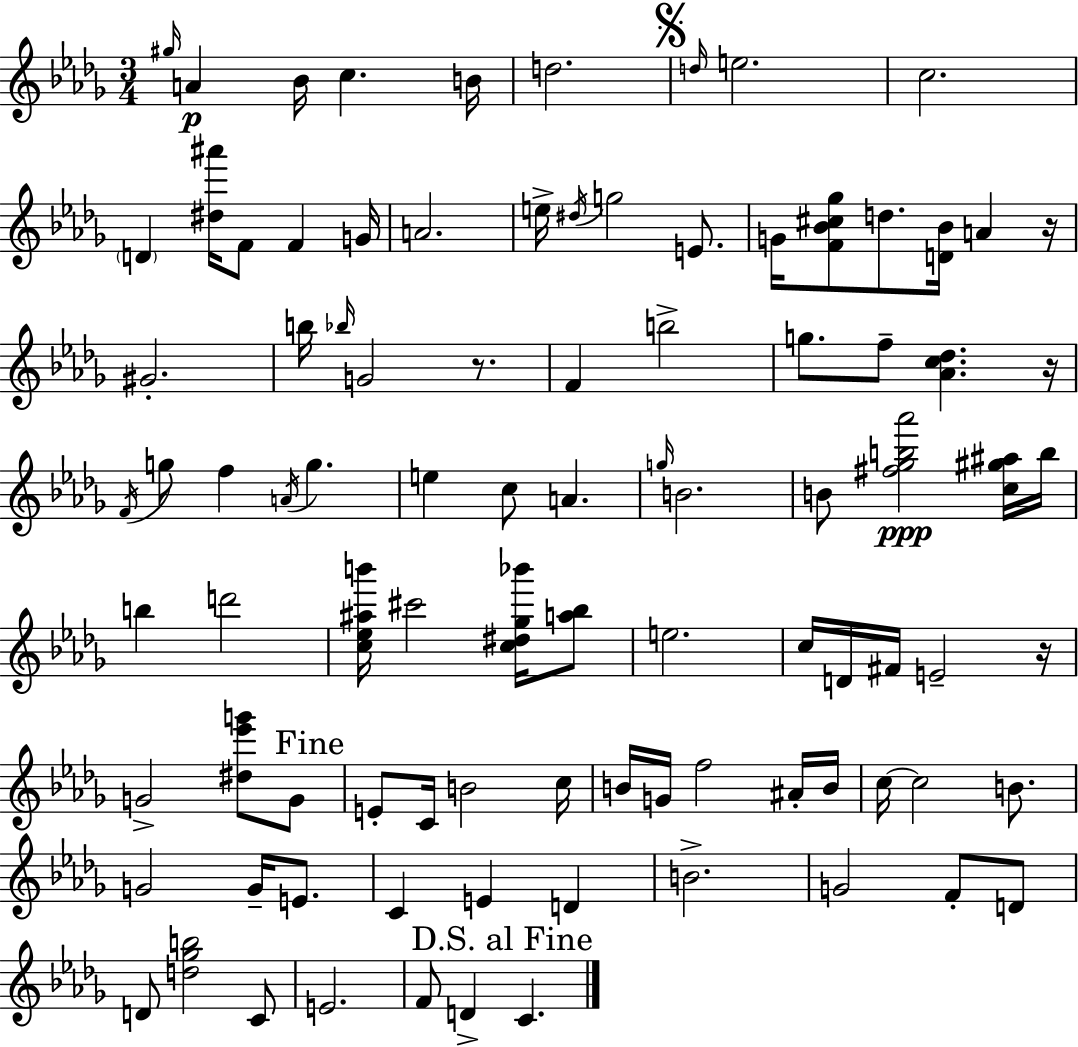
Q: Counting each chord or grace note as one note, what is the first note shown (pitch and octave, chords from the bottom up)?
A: G#5